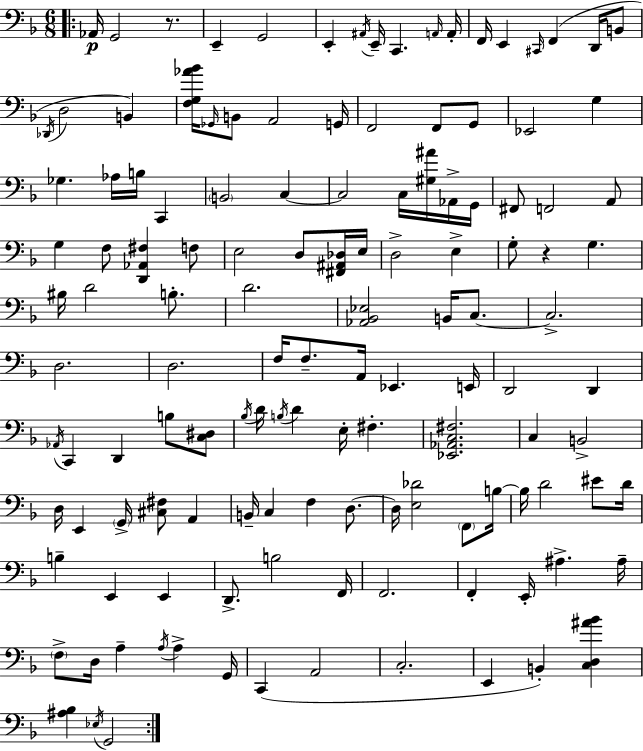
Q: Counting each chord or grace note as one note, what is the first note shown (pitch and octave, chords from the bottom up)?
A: Ab2